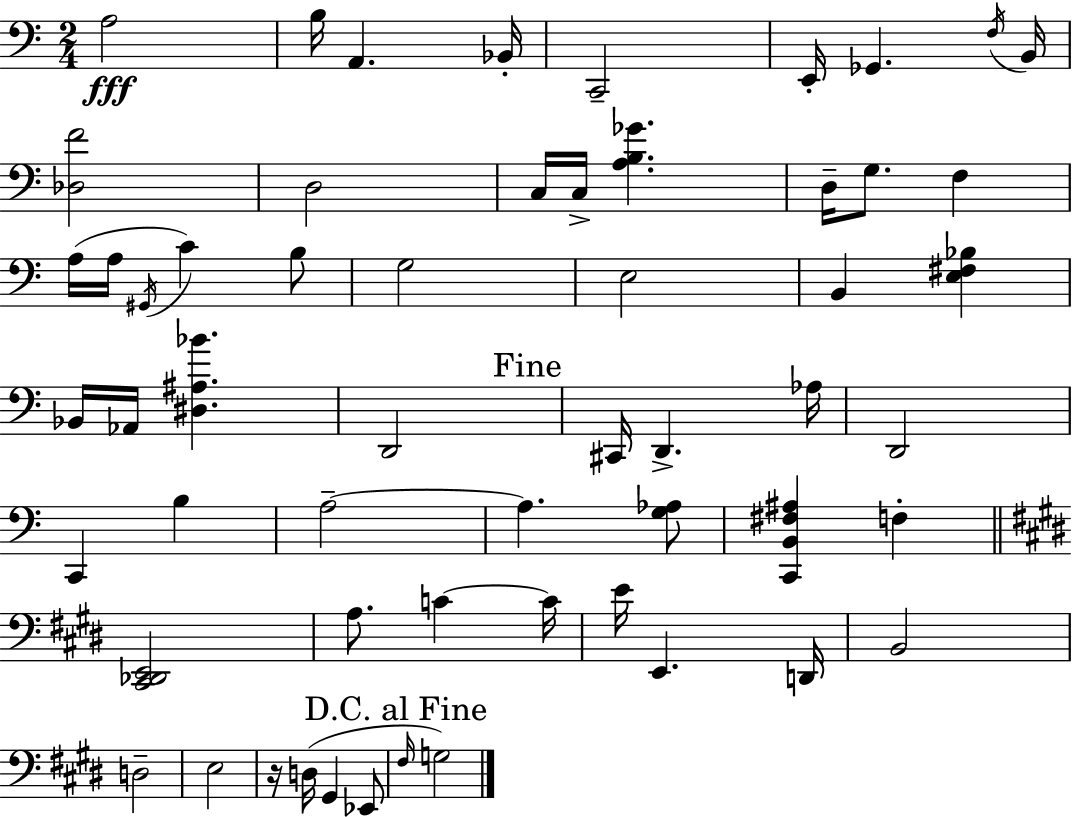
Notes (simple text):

A3/h B3/s A2/q. Bb2/s C2/h E2/s Gb2/q. {F3/s} B2/s [Db3,F4]/h D3/h C3/s C3/s [A3,B3,Gb4]/q. D3/s G3/e. F3/q A3/s A3/s {G#2/s} C4/q B3/e G3/h E3/h B2/q [E3,F#3,Bb3]/q Bb2/s Ab2/s [D#3,A#3,Bb4]/q. D2/h C#2/s D2/q. Ab3/s D2/h C2/q B3/q A3/h A3/q. [G3,Ab3]/e [C2,B2,F#3,A#3]/q F3/q [C#2,Db2,E2]/h A3/e. C4/q C4/s E4/s E2/q. D2/s B2/h D3/h E3/h R/s D3/s G#2/q Eb2/e {F#3/s} G3/h